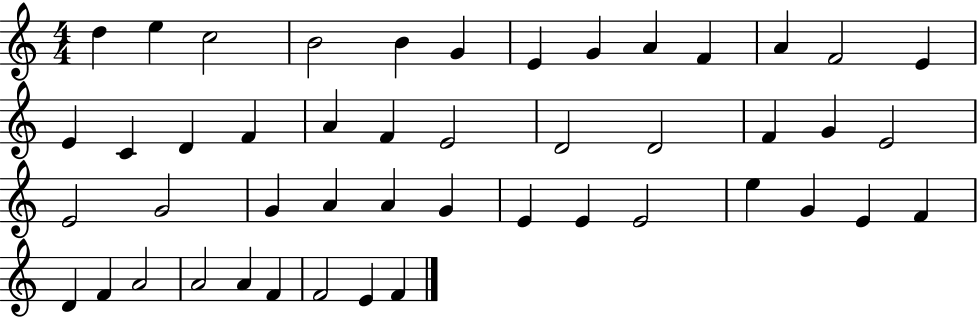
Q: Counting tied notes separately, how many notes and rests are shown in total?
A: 47